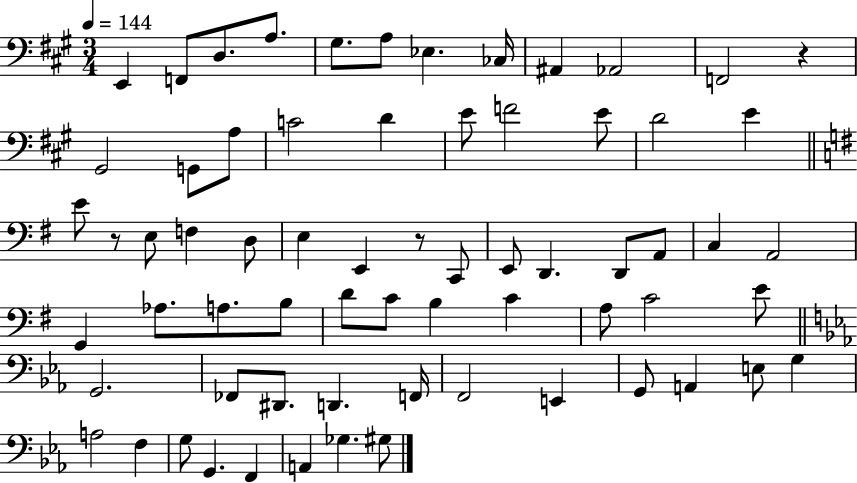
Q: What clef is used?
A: bass